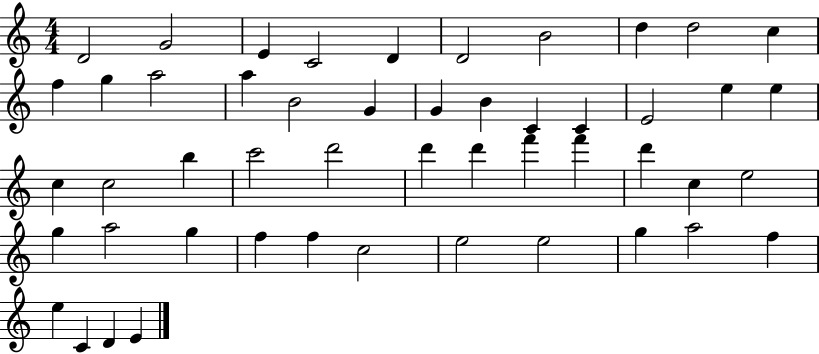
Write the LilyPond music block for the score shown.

{
  \clef treble
  \numericTimeSignature
  \time 4/4
  \key c \major
  d'2 g'2 | e'4 c'2 d'4 | d'2 b'2 | d''4 d''2 c''4 | \break f''4 g''4 a''2 | a''4 b'2 g'4 | g'4 b'4 c'4 c'4 | e'2 e''4 e''4 | \break c''4 c''2 b''4 | c'''2 d'''2 | d'''4 d'''4 f'''4 f'''4 | d'''4 c''4 e''2 | \break g''4 a''2 g''4 | f''4 f''4 c''2 | e''2 e''2 | g''4 a''2 f''4 | \break e''4 c'4 d'4 e'4 | \bar "|."
}